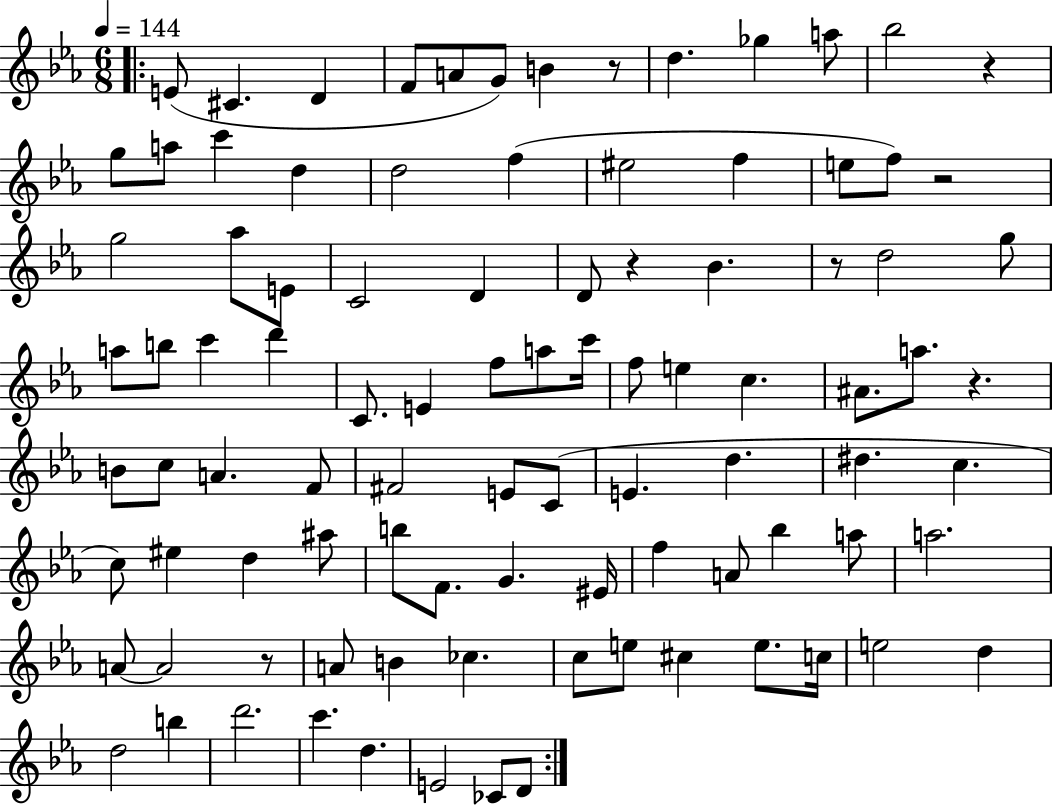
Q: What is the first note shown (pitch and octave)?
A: E4